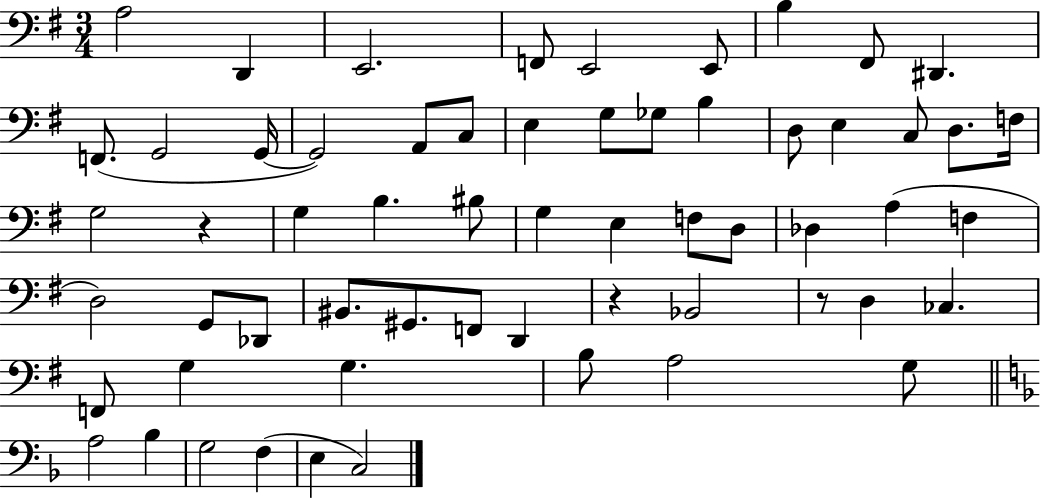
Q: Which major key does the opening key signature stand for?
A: G major